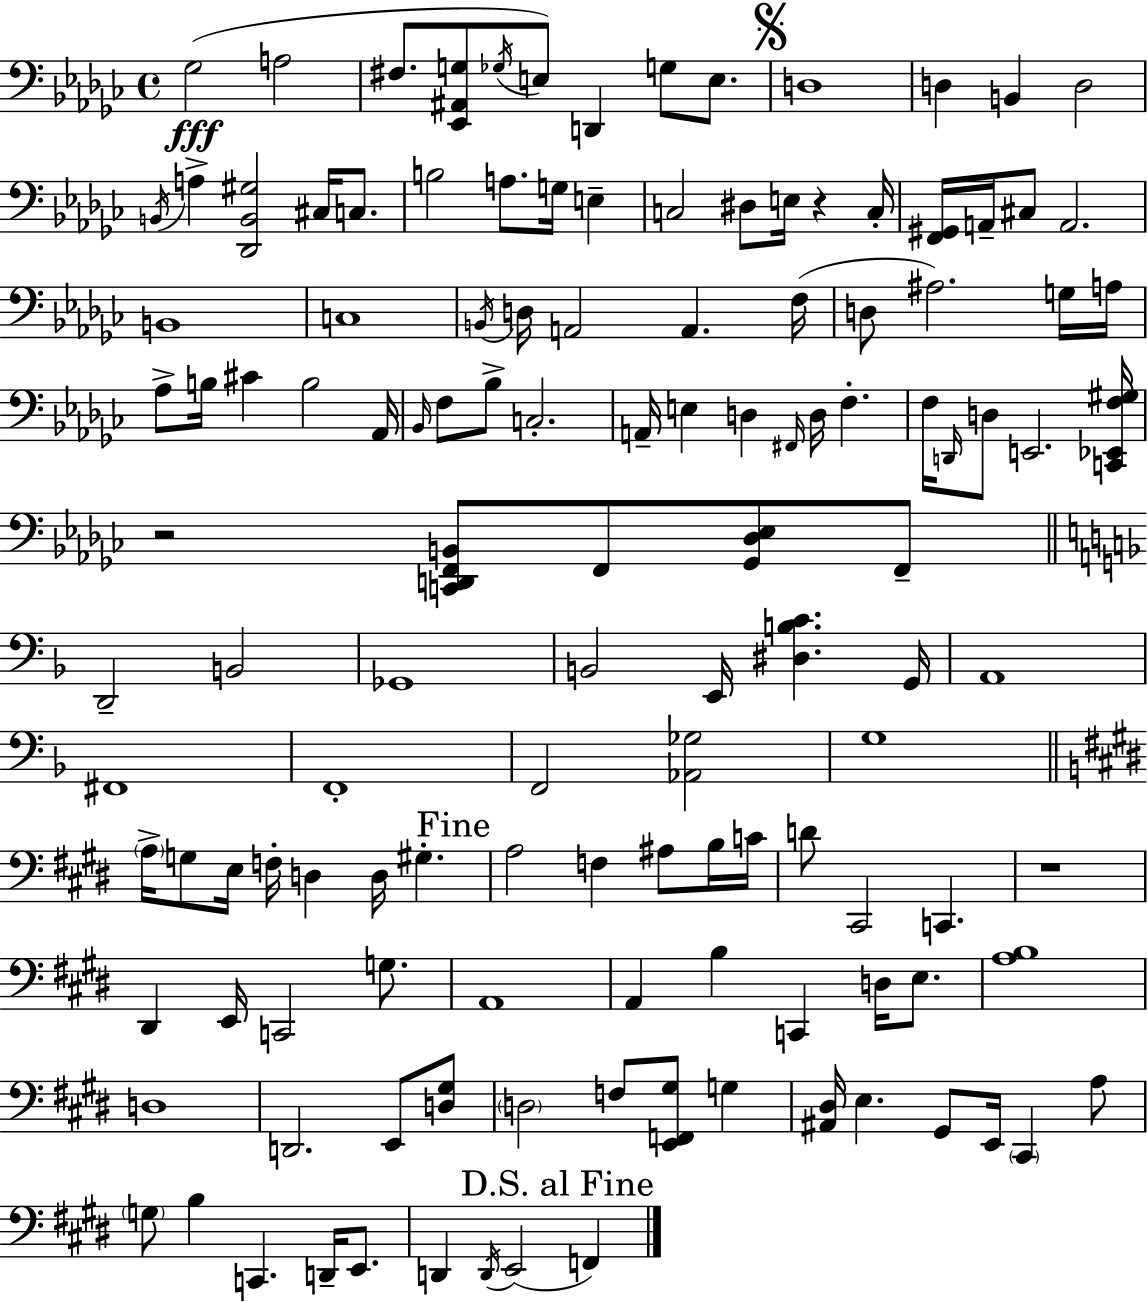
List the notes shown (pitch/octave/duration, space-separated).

Gb3/h A3/h F#3/e. [Eb2,A#2,G3]/e {Gb3/s} E3/e D2/q G3/e E3/e. D3/w D3/q B2/q D3/h {B2/s} A3/q [Db2,B2,G#3]/h C#3/s C3/e. B3/h A3/e. G3/s E3/q C3/h D#3/e E3/s R/q C3/s [F2,G#2]/s A2/s C#3/e A2/h. B2/w C3/w {B2/s} D3/s A2/h A2/q. F3/s D3/e A#3/h. G3/s A3/s Ab3/e B3/s C#4/q B3/h Ab2/s {Bb2/s} F3/e Bb3/e C3/h. A2/s E3/q D3/q {F#2/s} D3/s F3/q. F3/s {D2/s} D3/e E2/h. [C2,Eb2,F3,G#3]/s R/h [C2,D2,F2,B2]/e F2/e [Gb2,Db3,Eb3]/e F2/e D2/h B2/h Gb2/w B2/h E2/s [D#3,B3,C4]/q. G2/s A2/w F#2/w F2/w F2/h [Ab2,Gb3]/h G3/w A3/s G3/e E3/s F3/s D3/q D3/s G#3/q. A3/h F3/q A#3/e B3/s C4/s D4/e C#2/h C2/q. R/w D#2/q E2/s C2/h G3/e. A2/w A2/q B3/q C2/q D3/s E3/e. [A3,B3]/w D3/w D2/h. E2/e [D3,G#3]/e D3/h F3/e [E2,F2,G#3]/e G3/q [A#2,D#3]/s E3/q. G#2/e E2/s C#2/q A3/e G3/e B3/q C2/q. D2/s E2/e. D2/q {D2/s} E2/h F2/q